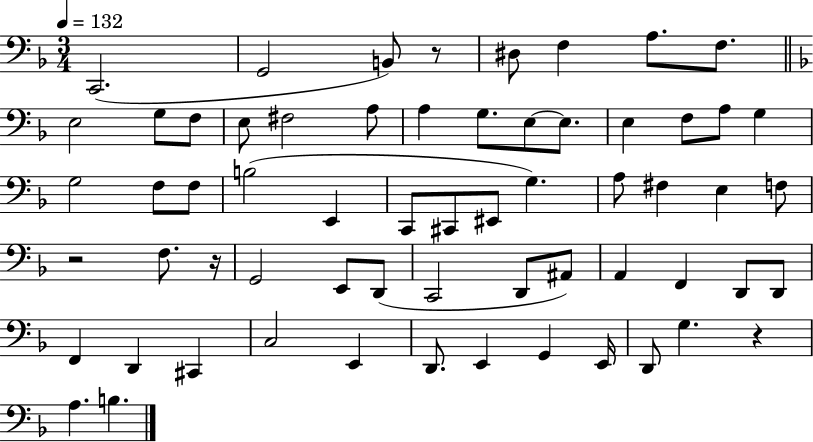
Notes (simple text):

C2/h. G2/h B2/e R/e D#3/e F3/q A3/e. F3/e. E3/h G3/e F3/e E3/e F#3/h A3/e A3/q G3/e. E3/e E3/e. E3/q F3/e A3/e G3/q G3/h F3/e F3/e B3/h E2/q C2/e C#2/e E#2/e G3/q. A3/e F#3/q E3/q F3/e R/h F3/e. R/s G2/h E2/e D2/e C2/h D2/e A#2/e A2/q F2/q D2/e D2/e F2/q D2/q C#2/q C3/h E2/q D2/e. E2/q G2/q E2/s D2/e G3/q. R/q A3/q. B3/q.